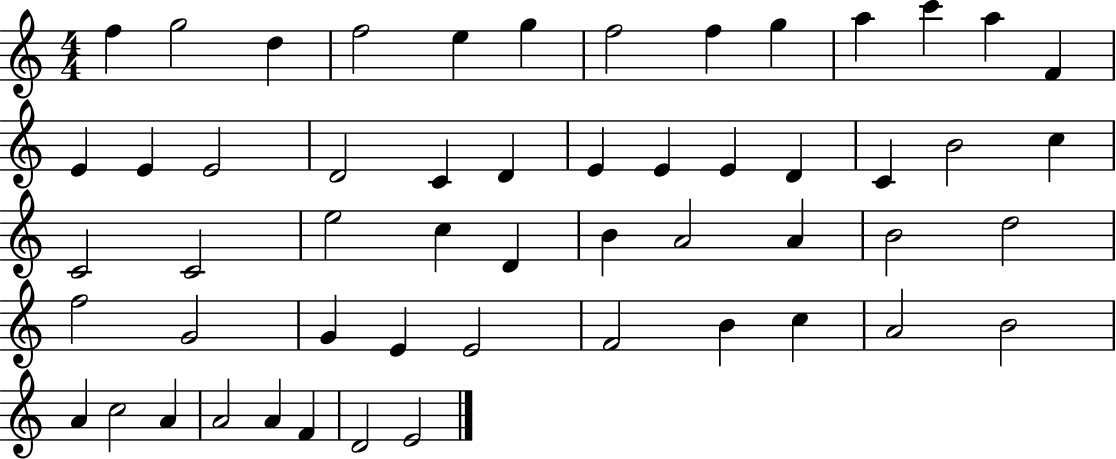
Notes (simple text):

F5/q G5/h D5/q F5/h E5/q G5/q F5/h F5/q G5/q A5/q C6/q A5/q F4/q E4/q E4/q E4/h D4/h C4/q D4/q E4/q E4/q E4/q D4/q C4/q B4/h C5/q C4/h C4/h E5/h C5/q D4/q B4/q A4/h A4/q B4/h D5/h F5/h G4/h G4/q E4/q E4/h F4/h B4/q C5/q A4/h B4/h A4/q C5/h A4/q A4/h A4/q F4/q D4/h E4/h